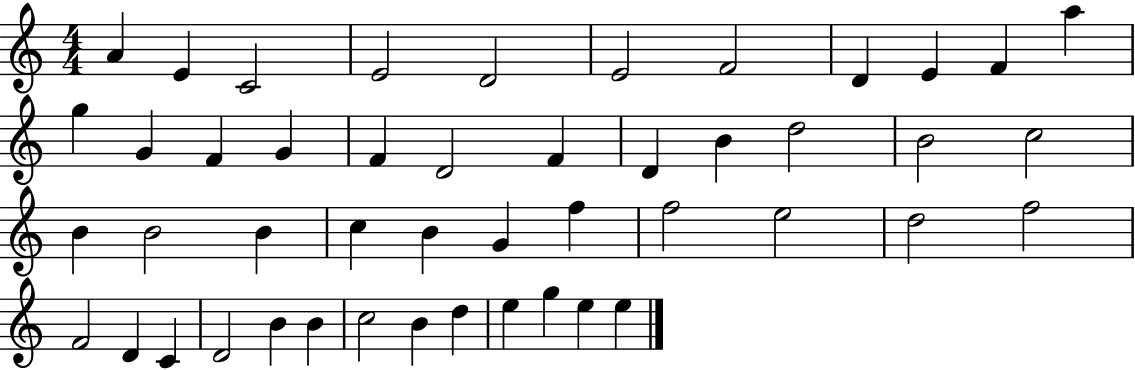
X:1
T:
M:4/4
L:1/8
K:C
A2 E2 C4 | E4 D4 | E4 F4 | D2 E2 F2 a2 |
g2 G2 F2 G2 | F2 D4 F2 | D2 B2 d4 | B4 c4 |
B2 B4 B2 | c2 B2 G2 f2 | f4 e4 | d4 f4 |
F4 D2 C2 | D4 B2 B2 | c4 B2 d2 | e2 g2 e2 e2 |]